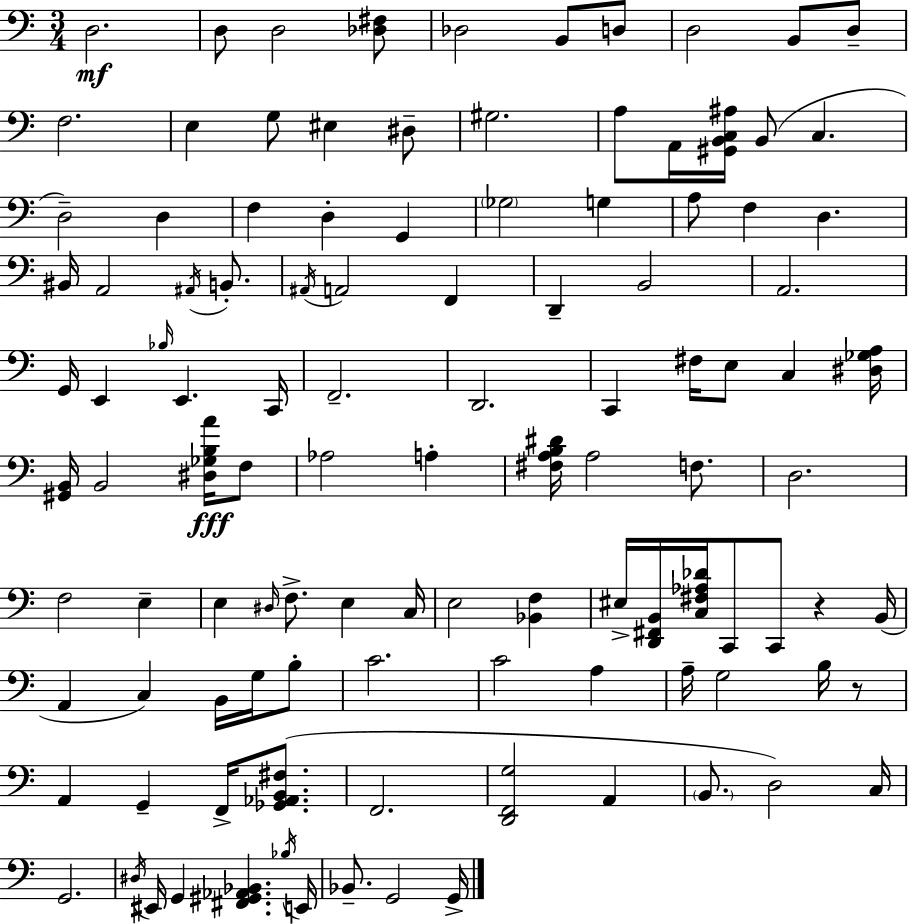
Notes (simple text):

D3/h. D3/e D3/h [Db3,F#3]/e Db3/h B2/e D3/e D3/h B2/e D3/e F3/h. E3/q G3/e E#3/q D#3/e G#3/h. A3/e A2/s [G#2,B2,C3,A#3]/s B2/e C3/q. D3/h D3/q F3/q D3/q G2/q Gb3/h G3/q A3/e F3/q D3/q. B#2/s A2/h {A#2/s} B2/e. {A#2/s} A2/h F2/q D2/q B2/h A2/h. G2/s E2/q {Bb3/s} E2/q. C2/s F2/h. D2/h. C2/q F#3/s E3/e C3/q [D#3,Gb3,A3]/s [G#2,B2]/s B2/h [D#3,Gb3,B3,A4]/s F3/e Ab3/h A3/q [F#3,A3,B3,D#4]/s A3/h F3/e. D3/h. F3/h E3/q E3/q {D#3/s} F3/e. E3/q C3/s E3/h [Bb2,F3]/q E#3/s [D2,F#2,B2]/s [C3,F#3,Ab3,Db4]/s C2/e C2/e R/q B2/s A2/q C3/q B2/s G3/s B3/e C4/h. C4/h A3/q A3/s G3/h B3/s R/e A2/q G2/q F2/s [Gb2,Ab2,B2,F#3]/e. F2/h. [D2,F2,G3]/h A2/q B2/e. D3/h C3/s G2/h. {D#3/s} E#2/s G2/q [F#2,G#2,Ab2,Bb2]/q. {Bb3/s} E2/s Bb2/e. G2/h G2/s